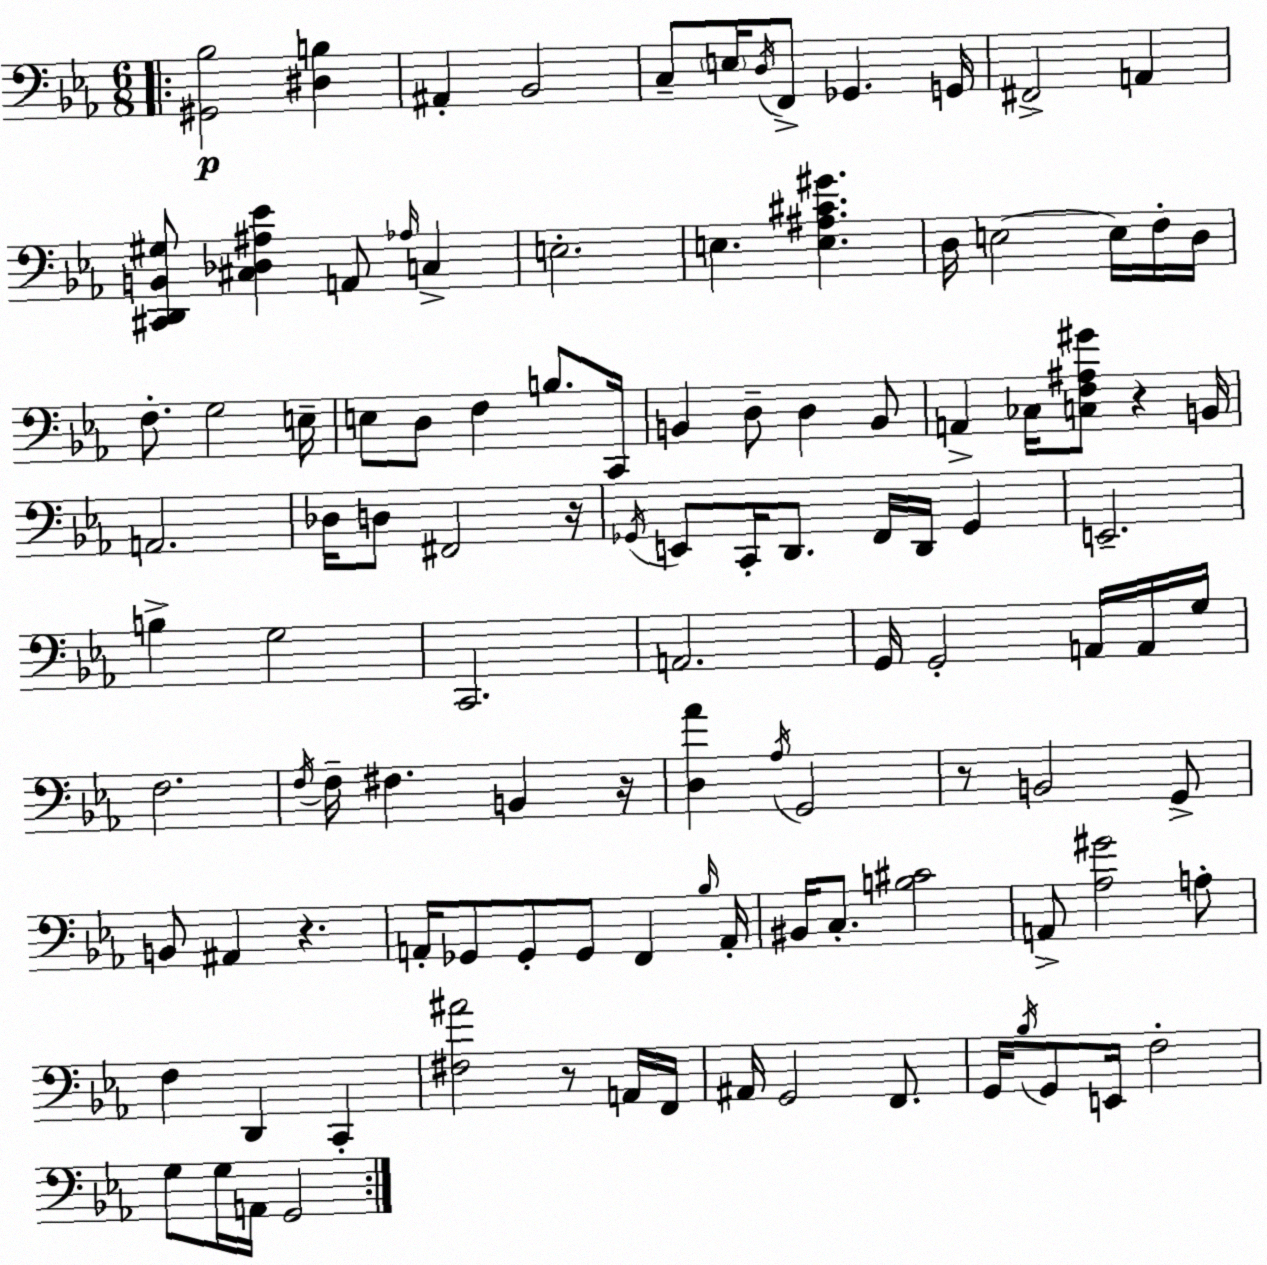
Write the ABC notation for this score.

X:1
T:
M:6/8
L:1/8
K:Cm clef=bass
|: !p![^G,,B,]4 [^D,=B,]2 | .^A,,2 B,,4 | !tenuto!C, =E,/2 {/D,/2} !accent!F,, _G,,3 =G,,/2 | !accent!^F,,4 =A,,2 |
[^C,,D,,=B,,^G,] [^C,_D,^A,E]2 =A,, {_A,/2} !accent!=C,2 | .=E,6 | =E,3 [=E,^A,^C^G]3 | D,/2 =E,4- =E,/2 .F,/2 D,/2 |
.F,3/2 G,4 !tenuto!=E,/2 | =E, D, F,2 =B,3/2 C,,/2 | =B,,2 !tenuto!D, D,2 =B,, | !accent!=A,,2 _C,/2 [=C,F,^A,^G] z2 =B,,/2 |
=A,,6 | _D,/2 =D, ^F,,4 z/2 | {/_G,,/2} =E,, .C,,/2 D,,3/2 F,,/2 D,,/2 _G,,2 | !tenuto!=E,,6 |
!accent!=B,2 G,4 | C,,6 | =A,,6 | G,,/2 .G,,4 =A,,/2 =A,,/2 G,/2 |
F,6 | {/F,/2} !tenuto!F,/2 ^F,3 =B,,2 z/2 | [D,A]2 {/A,/2} G,,4 | z =B,,4 !accent!G,, |
=B,, ^A,,2 z3 | .=A,,/2 _G,, ._G,, _G,, F,,2 {B,/2} .=A,,/2 | ^B,,/2 .C,3/2 [=B,^C]4 | !accent!=A,, [_A,^G]4 .=A, |
F,2 D,,2 .C,,2 | [^F,^A]4 z =A,,/2 =F,,/2 | ^A,,/2 G,,4 F,,3/2 | G,,/2 {/B,/2} G,, =E,,/2 .F,4 |
G, G,/2 =A,,/2 G,,4 :|